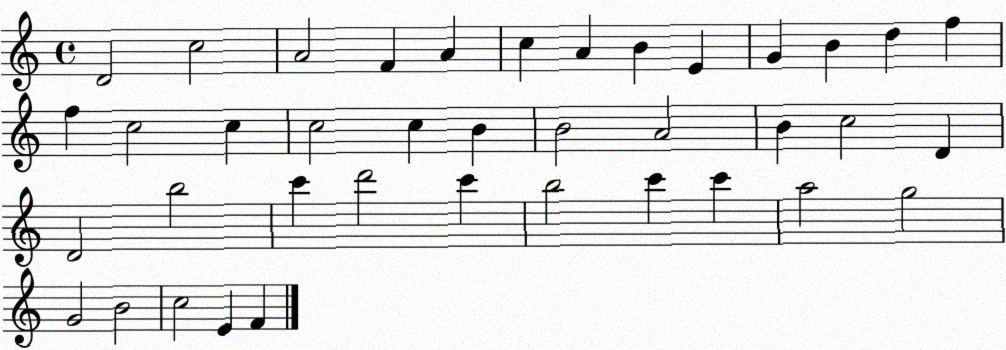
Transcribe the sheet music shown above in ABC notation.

X:1
T:
M:C
L:1/8
K:C
D4 c4 | A4 F2 A2 | c2 A2 B2 E2 | G2 B2 d2 f2 |
f2 c4 c2 | c4 c2 B2 | B4 A4 | B2 c4 D2 |
D4 b4 | c'2 d'4 c'2 | b4 c'2 c'2 | a4 g4 |
G4 B4 | c4 E2 F2 |]